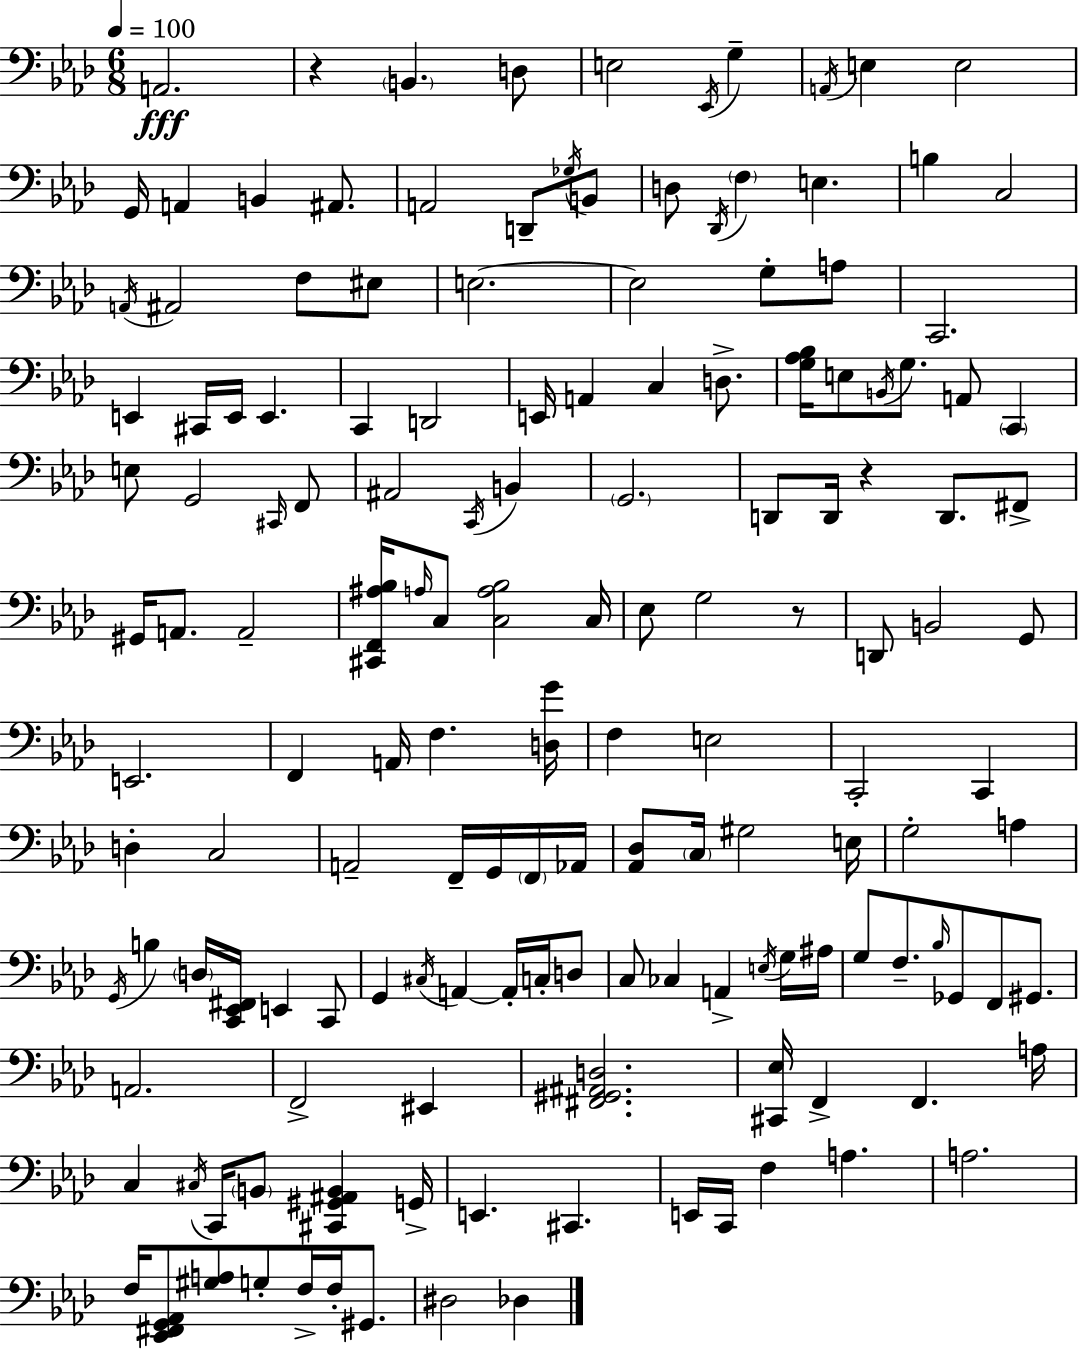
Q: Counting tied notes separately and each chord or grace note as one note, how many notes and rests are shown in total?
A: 152